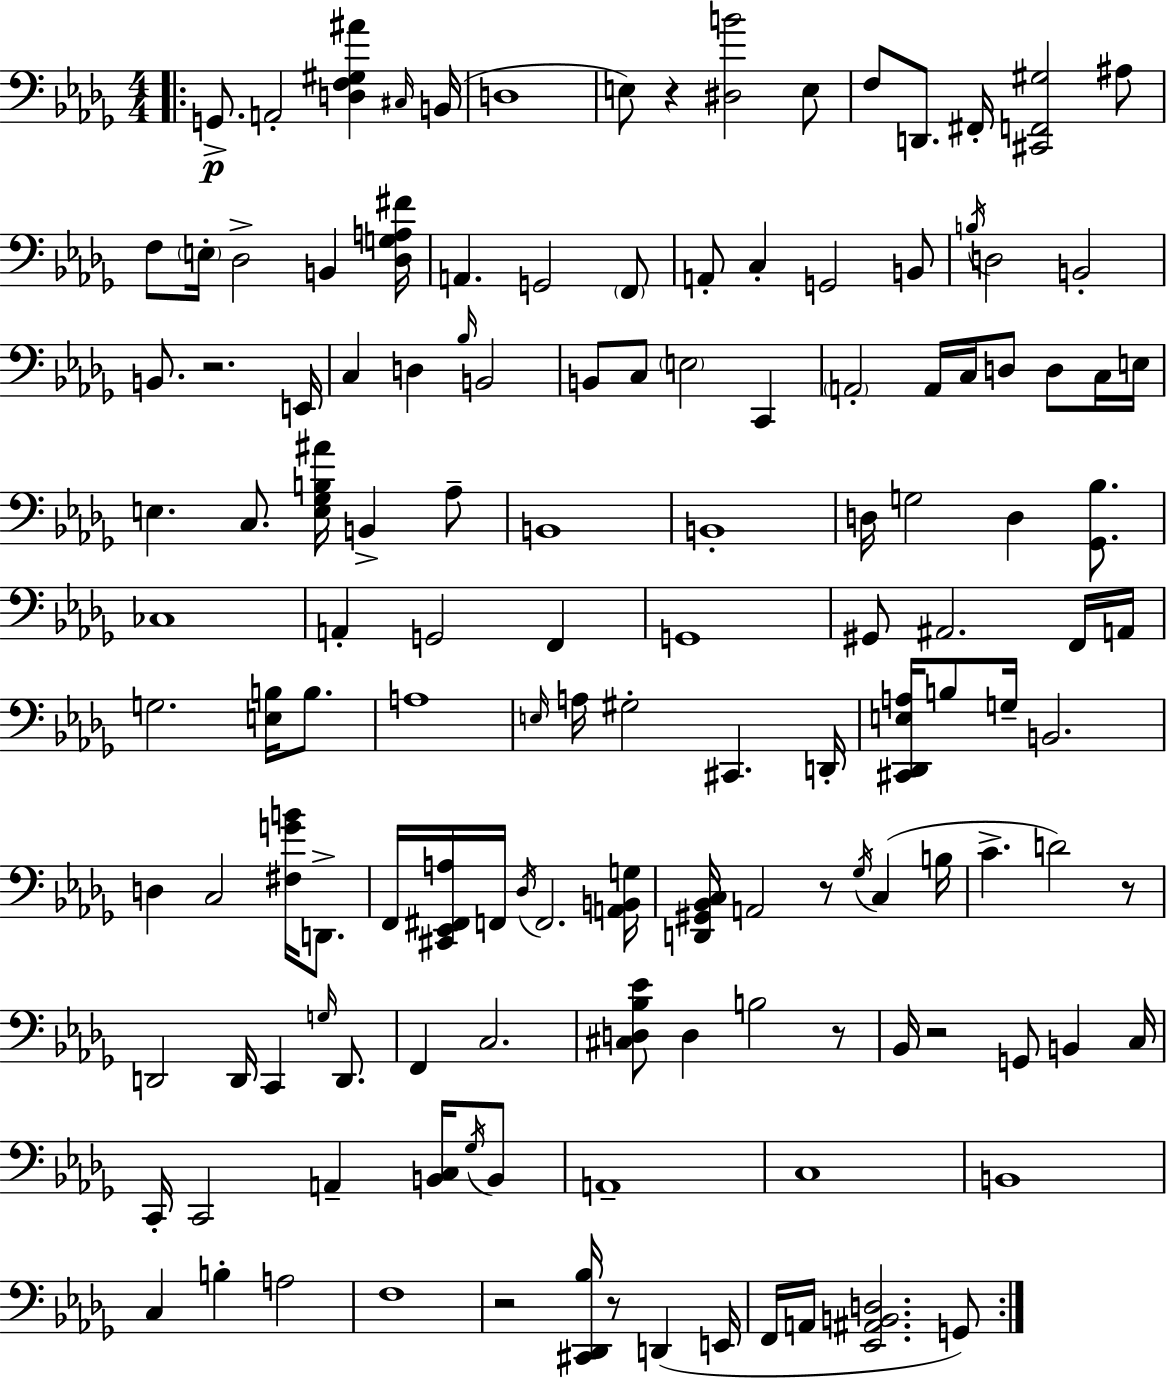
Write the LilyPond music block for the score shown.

{
  \clef bass
  \numericTimeSignature
  \time 4/4
  \key bes \minor
  \repeat volta 2 { \bar ".|:" g,8.->\p a,2-. <d f gis ais'>4 \grace { cis16 } b,16( | d1 | e8) r4 <dis b'>2 e8 | f8 d,8. fis,16-. <cis, f, gis>2 ais8 | \break f8 \parenthesize e16-. des2-> b,4 <des g a fis'>16 | a,4. g,2 \parenthesize f,8 | a,8-. c4-. g,2 b,8 | \acciaccatura { b16 } d2 b,2-. | \break b,8. r2. e,16 | c4 d4 \grace { bes16 } b,2 | b,8 c8 \parenthesize e2 c,4 | \parenthesize a,2-. a,16 c16 d8 d8 c16 e16 | \break e4. c8. <e ges b ais'>16 b,4-> aes8-- | b,1 | b,1-. | d16 g2 d4 <ges, bes>8. | \break ces1 | a,4-. g,2 f,4 | g,1 | gis,8 ais,2. f,16 a,16 | \break g2. <e b>16 b8. | a1 | \grace { e16 } a16 gis2-. cis,4. d,16-. | <cis, des, e a>16 b8 g16-- b,2. | \break d4 c2 <fis g' b'>16 d,8.-> | f,16 <cis, ees, fis, a>16 f,16 \acciaccatura { des16 } f,2. <a, b, g>16 | <d, gis, bes, c>16 a,2 r8 \acciaccatura { ges16 }( c4 b16 | c'4.-> d'2) r8 | \break d,2 d,16 c,4 \grace { g16 } d,8. | f,4 c2. | <cis d bes ees'>8 d4 b2 r8 | bes,16 r2 g,8 b,4 c16 | \break c,16-. c,2 a,4-- <b, c>16 \acciaccatura { ges16 } b,8 | a,1-- | c1 | b,1 | \break c4 b4-. a2 | f1 | r2 <cis, des, bes>16 r8 d,4( e,16 | f,16 a,16 <ees, ais, b, d>2. g,8) | \break }
}